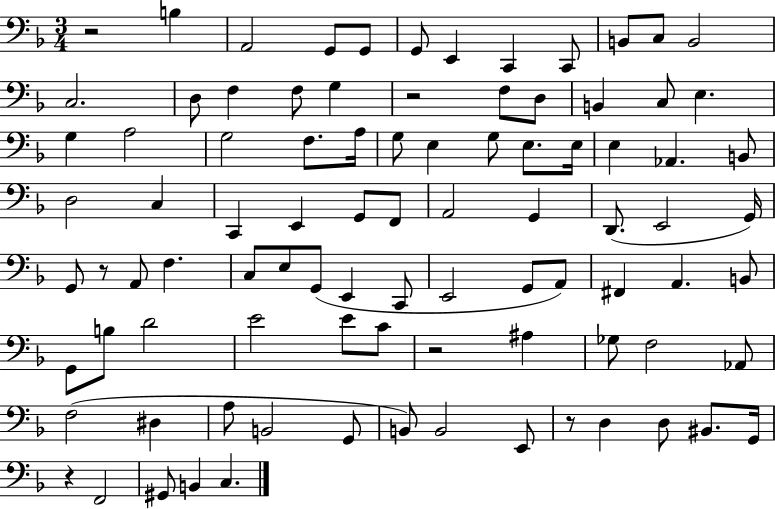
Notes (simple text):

R/h B3/q A2/h G2/e G2/e G2/e E2/q C2/q C2/e B2/e C3/e B2/h C3/h. D3/e F3/q F3/e G3/q R/h F3/e D3/e B2/q C3/e E3/q. G3/q A3/h G3/h F3/e. A3/s G3/e E3/q G3/e E3/e. E3/s E3/q Ab2/q. B2/e D3/h C3/q C2/q E2/q G2/e F2/e A2/h G2/q D2/e. E2/h G2/s G2/e R/e A2/e F3/q. C3/e E3/e G2/e E2/q C2/e E2/h G2/e A2/e F#2/q A2/q. B2/e G2/e B3/e D4/h E4/h E4/e C4/e R/h A#3/q Gb3/e F3/h Ab2/e F3/h D#3/q A3/e B2/h G2/e B2/e B2/h E2/e R/e D3/q D3/e B#2/e. G2/s R/q F2/h G#2/e B2/q C3/q.